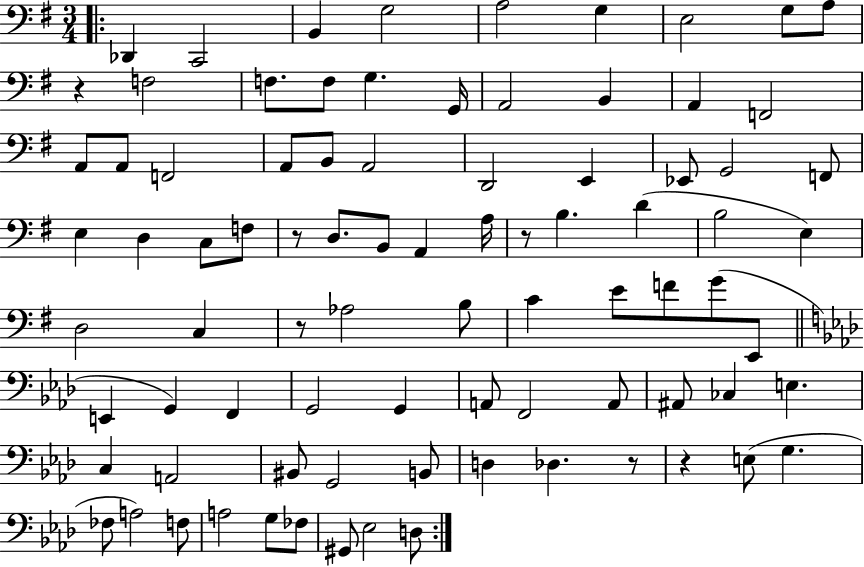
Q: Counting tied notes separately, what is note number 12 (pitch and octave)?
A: F3